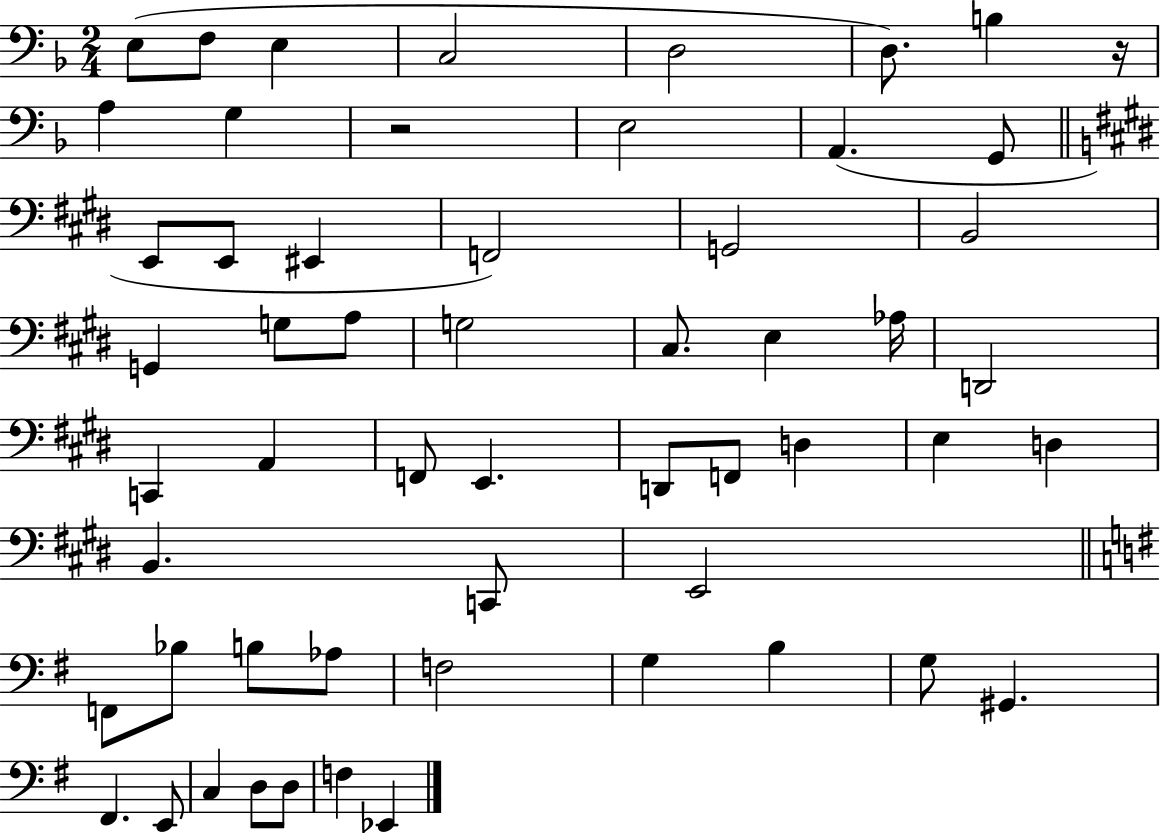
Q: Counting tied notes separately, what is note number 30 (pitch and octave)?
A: E2